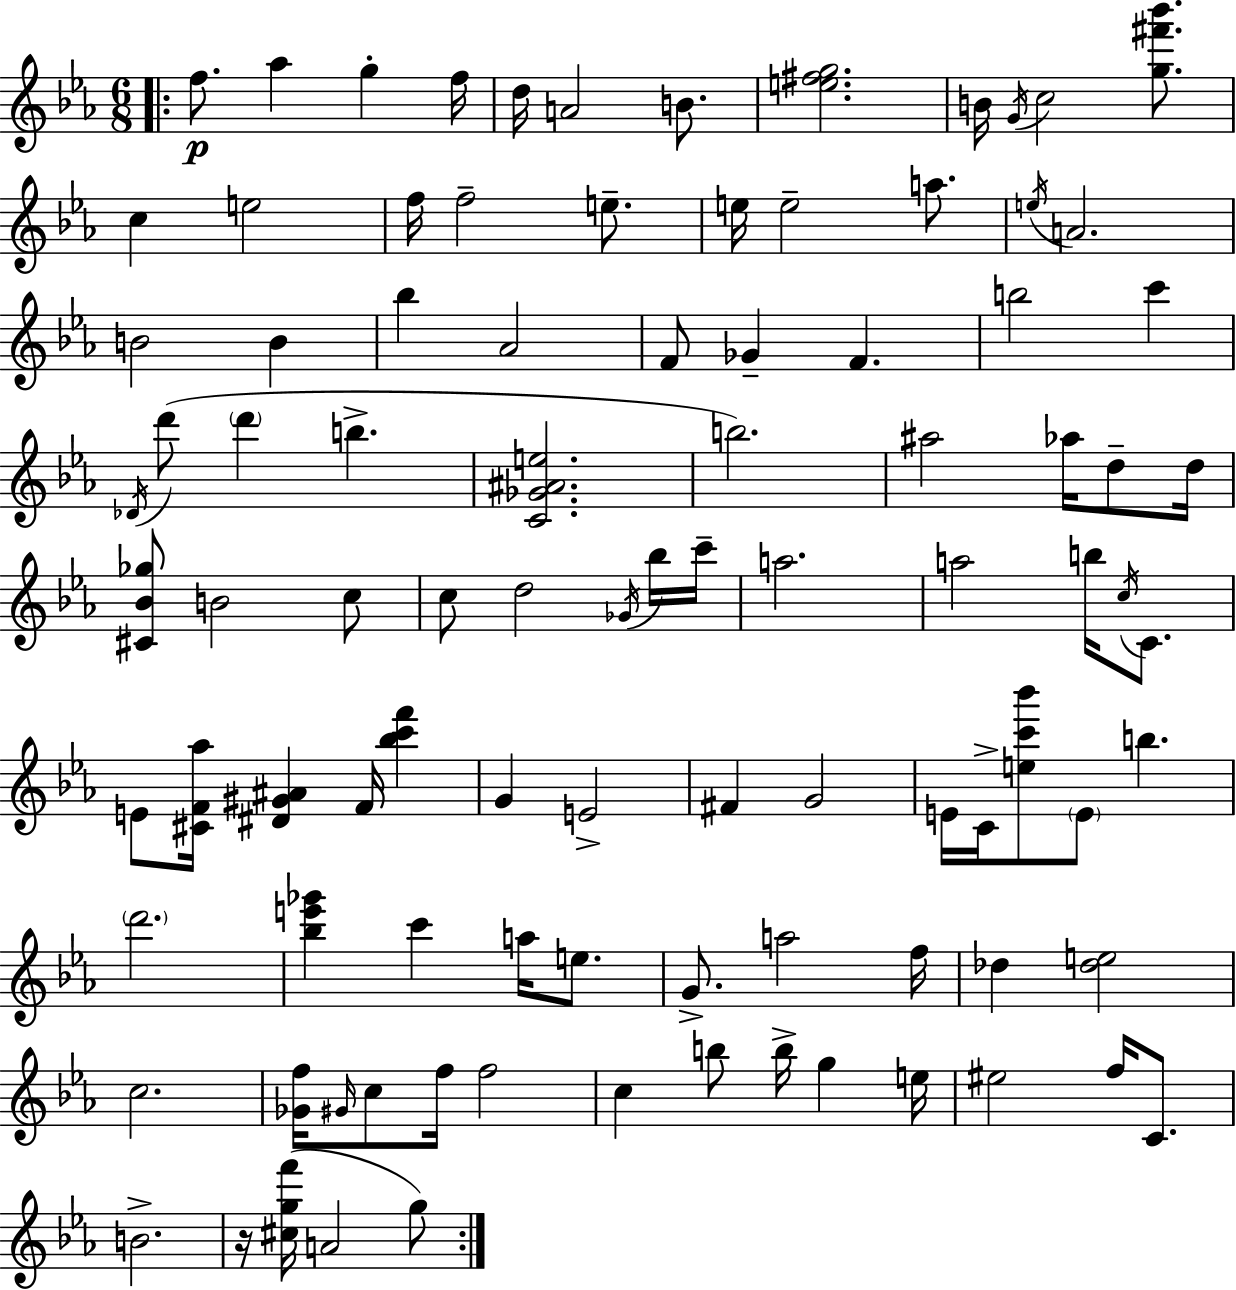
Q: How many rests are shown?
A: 1